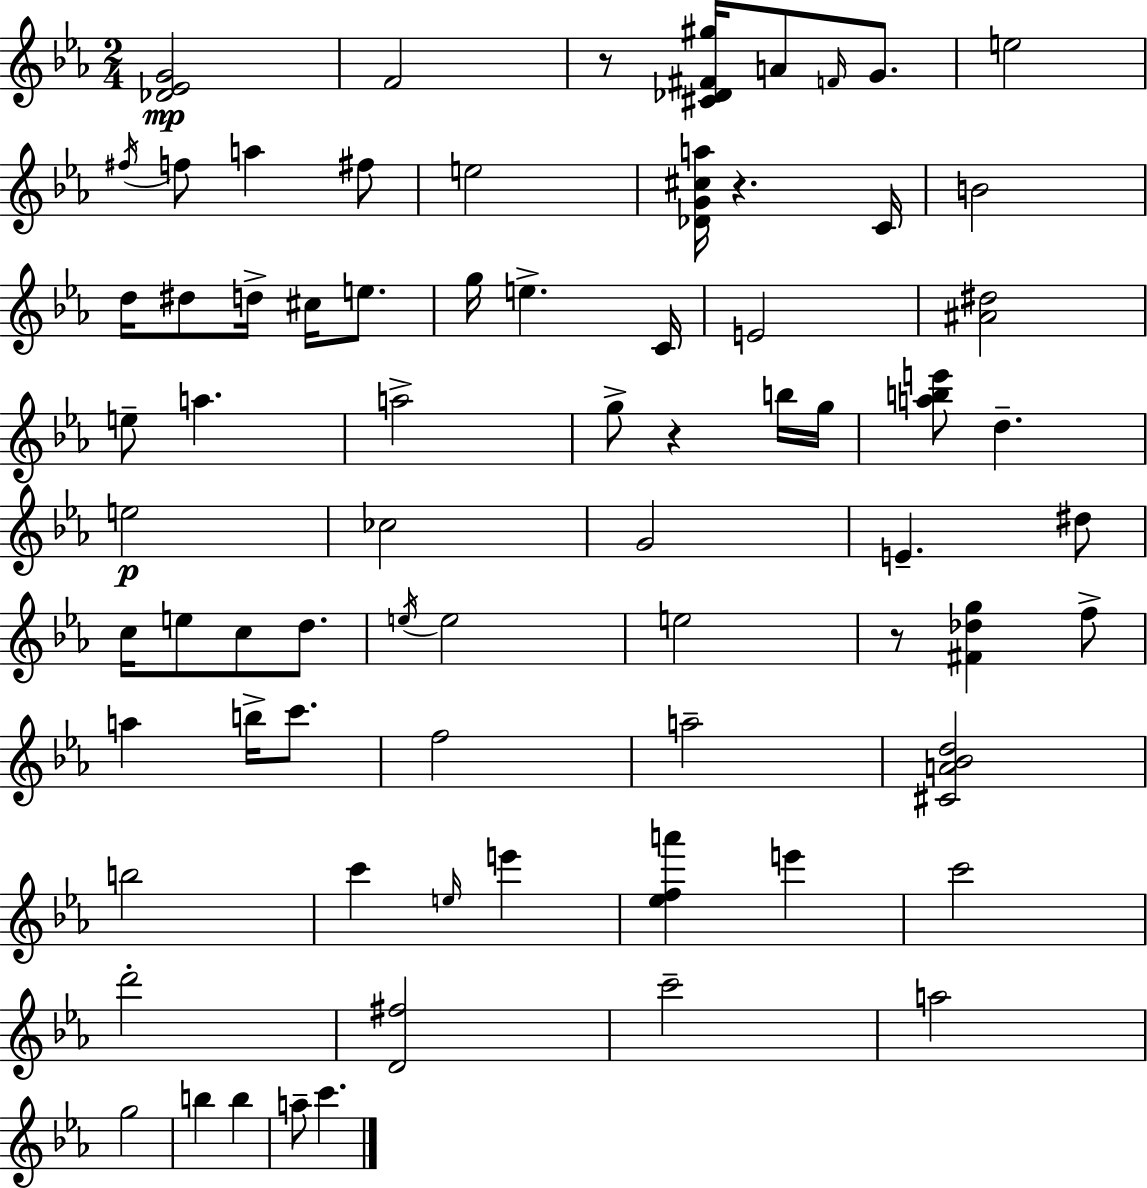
{
  \clef treble
  \numericTimeSignature
  \time 2/4
  \key c \minor
  <des' ees' g'>2\mp | f'2 | r8 <cis' des' fis' gis''>16 a'8 \grace { f'16 } g'8. | e''2 | \break \acciaccatura { fis''16 } f''8 a''4 fis''8 | e''2 | <des' g' cis'' a''>16 r4. c'16 | b'2 | \break d''16 dis''8 d''16-> cis''16 e''8. | g''16 e''4.-> c'16 | e'2 | <ais' dis''>2 | \break e''8-- a''4. | a''2-> | g''8-> r4 b''16 g''16 | <a'' b'' e'''>8 d''4.-- | \break e''2\p | ces''2 | g'2 | e'4.-- dis''8 | \break c''16 e''8 c''8 d''8. | \acciaccatura { e''16 } e''2 | e''2 | r8 <fis' des'' g''>4 f''8-> | \break a''4 b''16-> c'''8. | f''2 | a''2-- | <cis' a' bes' d''>2 | \break b''2 | c'''4 \grace { e''16 } e'''4 | <ees'' f'' a'''>4 e'''4 | c'''2 | \break d'''2-. | <d' fis''>2 | c'''2-- | a''2 | \break g''2 | b''4 b''4 | a''8-- c'''4. | \bar "|."
}